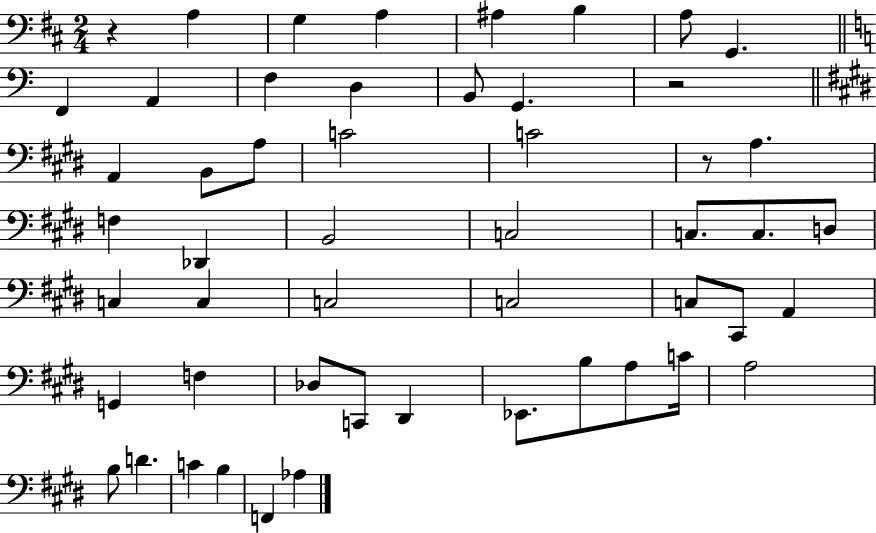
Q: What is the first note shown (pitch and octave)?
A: A3